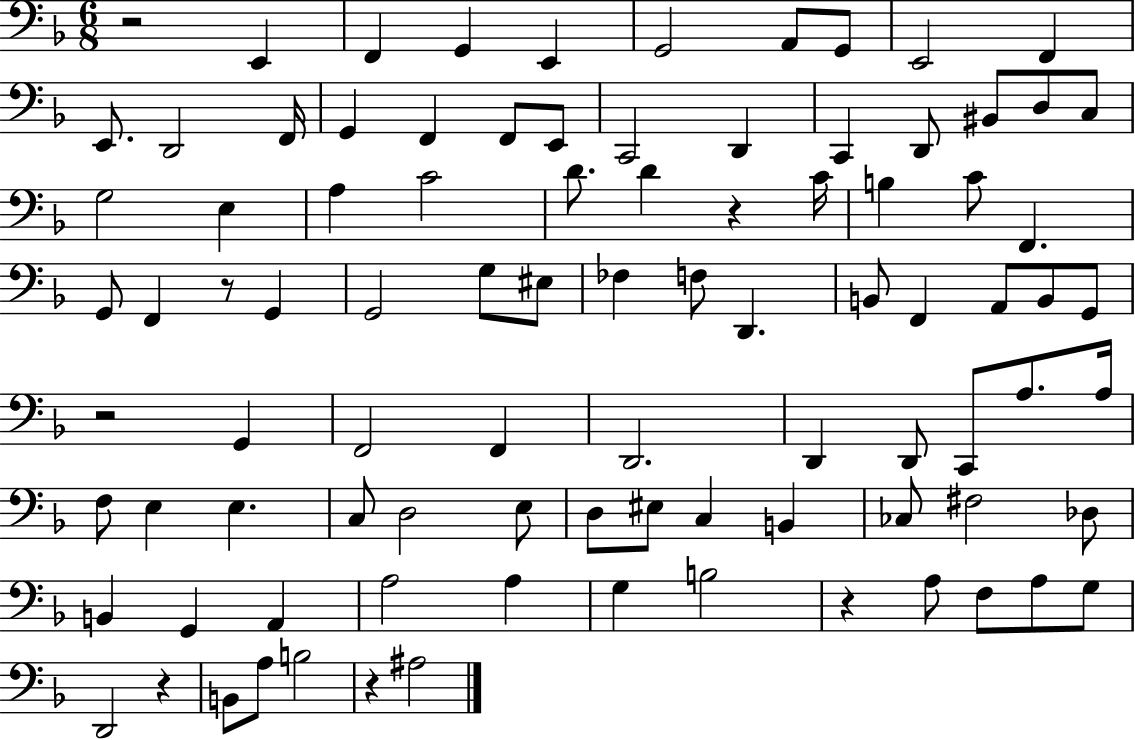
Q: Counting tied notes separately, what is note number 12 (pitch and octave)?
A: F2